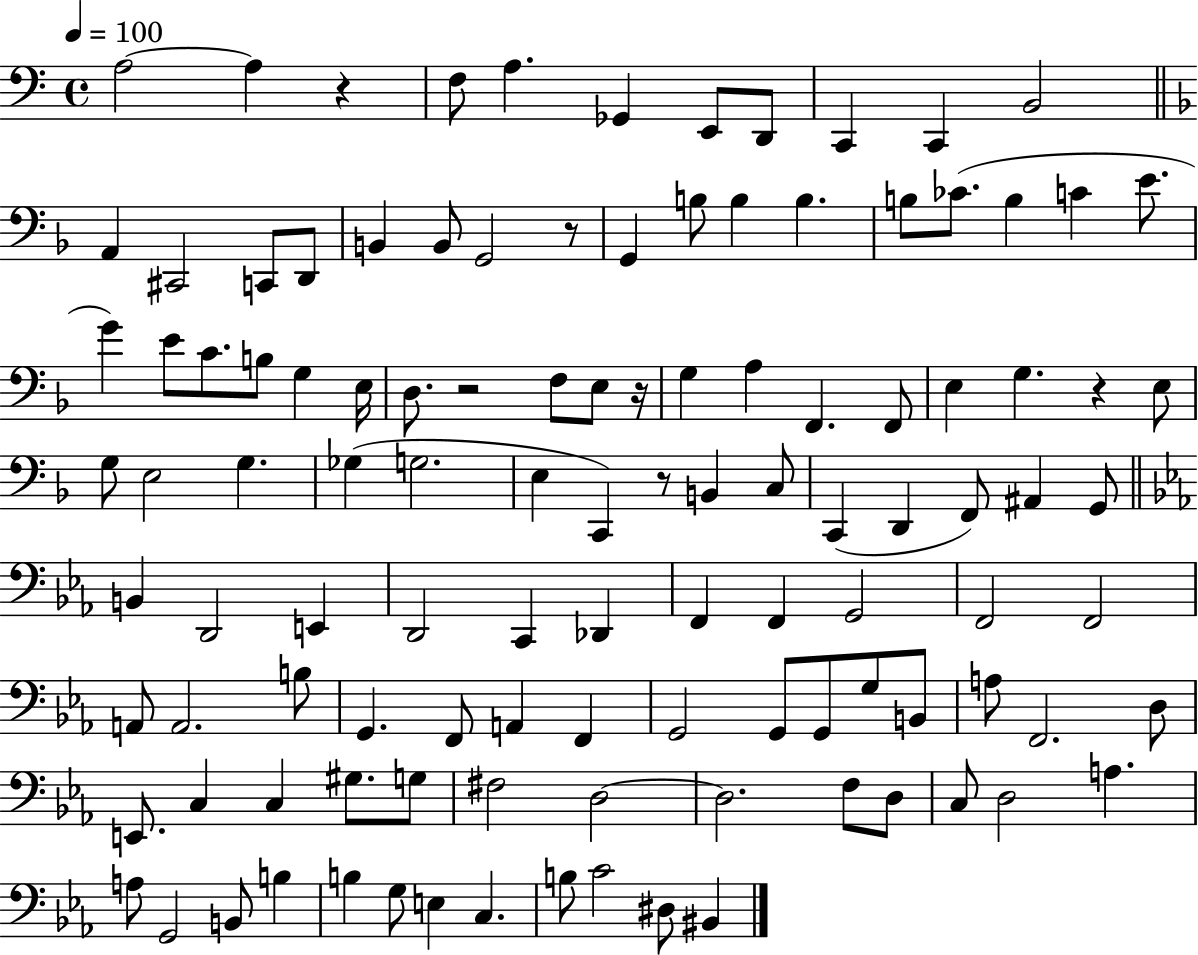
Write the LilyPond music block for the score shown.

{
  \clef bass
  \time 4/4
  \defaultTimeSignature
  \key c \major
  \tempo 4 = 100
  a2~ a4 r4 | f8 a4. ges,4 e,8 d,8 | c,4 c,4 b,2 | \bar "||" \break \key f \major a,4 cis,2 c,8 d,8 | b,4 b,8 g,2 r8 | g,4 b8 b4 b4. | b8 ces'8.( b4 c'4 e'8. | \break g'4) e'8 c'8. b8 g4 e16 | d8. r2 f8 e8 r16 | g4 a4 f,4. f,8 | e4 g4. r4 e8 | \break g8 e2 g4. | ges4( g2. | e4 c,4) r8 b,4 c8 | c,4( d,4 f,8) ais,4 g,8 | \break \bar "||" \break \key c \minor b,4 d,2 e,4 | d,2 c,4 des,4 | f,4 f,4 g,2 | f,2 f,2 | \break a,8 a,2. b8 | g,4. f,8 a,4 f,4 | g,2 g,8 g,8 g8 b,8 | a8 f,2. d8 | \break e,8. c4 c4 gis8. g8 | fis2 d2~ | d2. f8 d8 | c8 d2 a4. | \break a8 g,2 b,8 b4 | b4 g8 e4 c4. | b8 c'2 dis8 bis,4 | \bar "|."
}